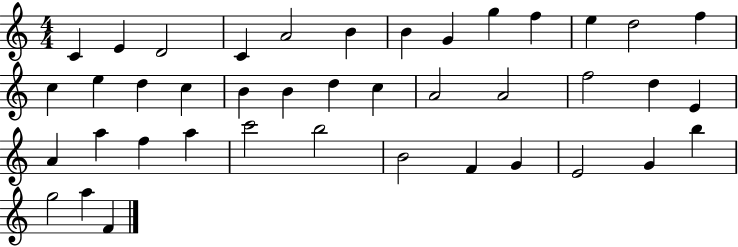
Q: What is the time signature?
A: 4/4